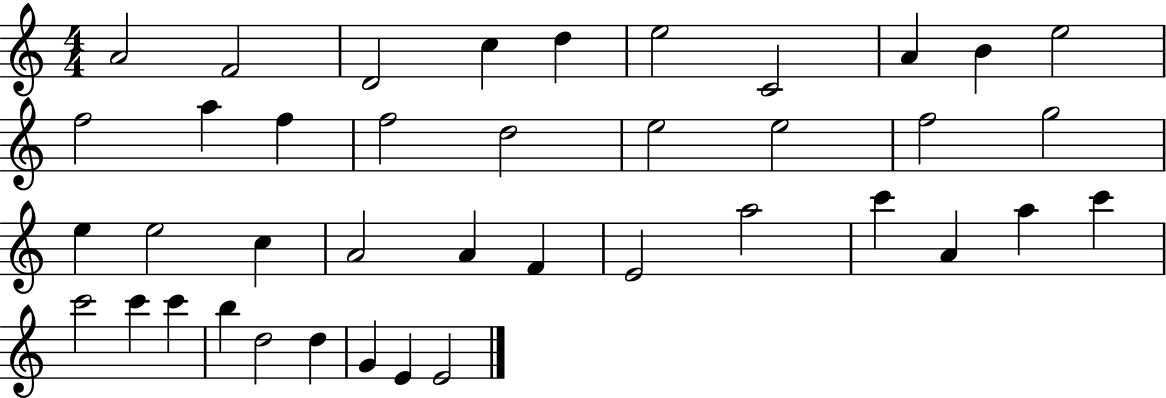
X:1
T:
M:4/4
L:1/8
K:C
A4 F4 | D4 c2 d2 | e4 C4 | A2 B2 e4 |
f4 a2 f2 | f4 d4 | e4 e4 | f4 g4 |
e2 e4 c2 | A4 A2 F2 | E4 a4 | c'2 A2 a2 c'2 |
c'4 c'2 c'2 | b2 d4 d2 | G2 E2 E4 |]